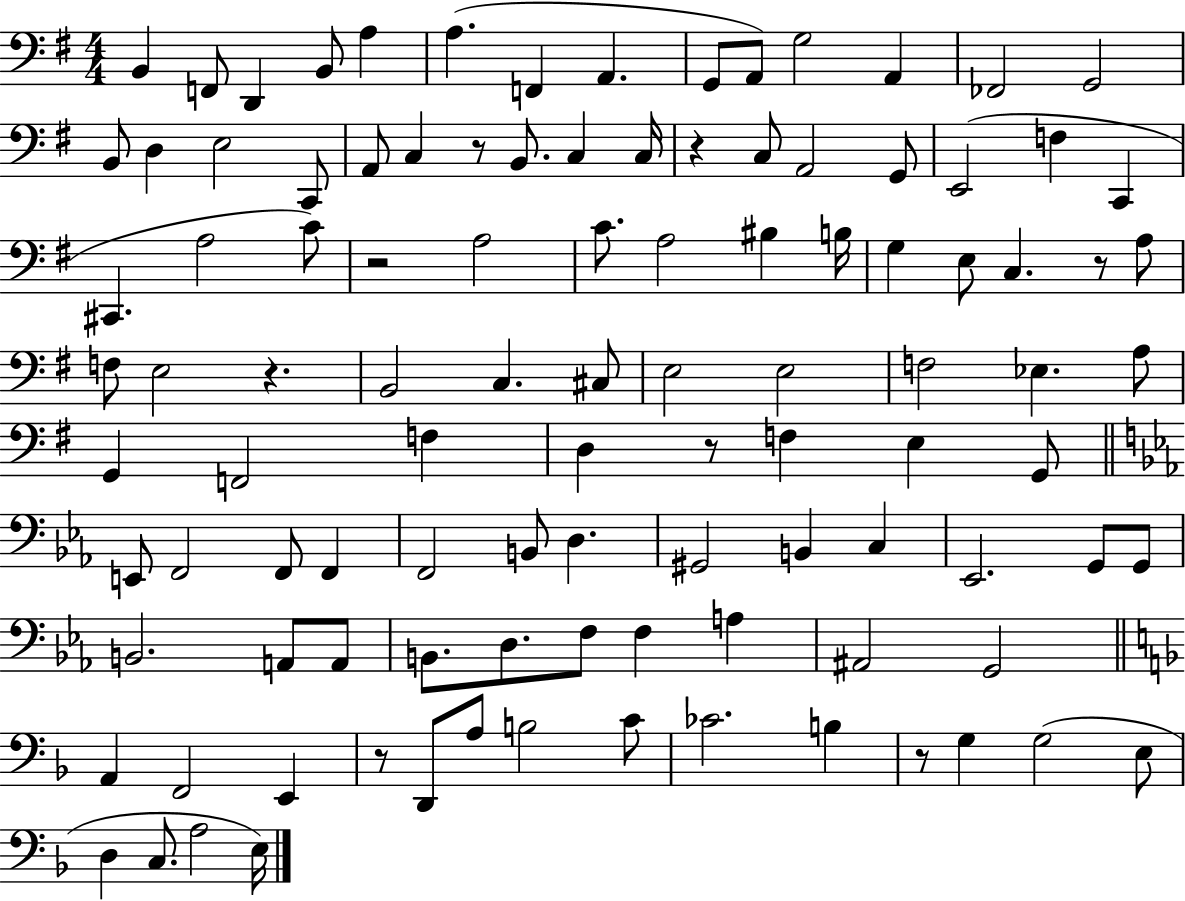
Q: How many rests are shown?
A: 8